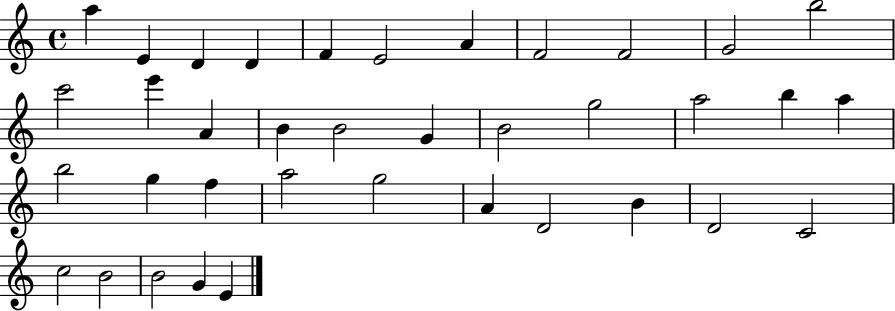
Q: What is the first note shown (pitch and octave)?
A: A5